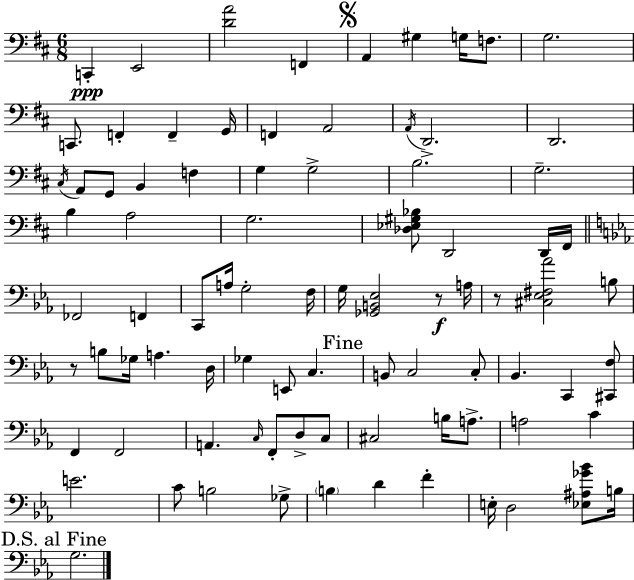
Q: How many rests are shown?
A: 3